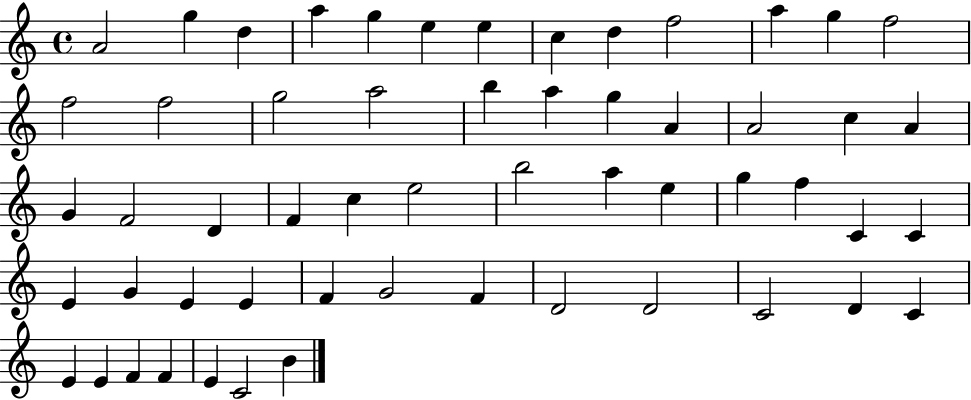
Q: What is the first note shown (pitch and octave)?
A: A4